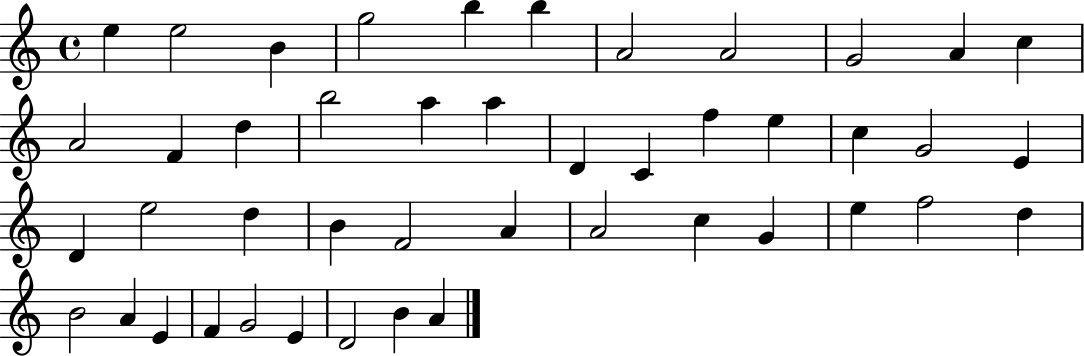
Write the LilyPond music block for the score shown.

{
  \clef treble
  \time 4/4
  \defaultTimeSignature
  \key c \major
  e''4 e''2 b'4 | g''2 b''4 b''4 | a'2 a'2 | g'2 a'4 c''4 | \break a'2 f'4 d''4 | b''2 a''4 a''4 | d'4 c'4 f''4 e''4 | c''4 g'2 e'4 | \break d'4 e''2 d''4 | b'4 f'2 a'4 | a'2 c''4 g'4 | e''4 f''2 d''4 | \break b'2 a'4 e'4 | f'4 g'2 e'4 | d'2 b'4 a'4 | \bar "|."
}